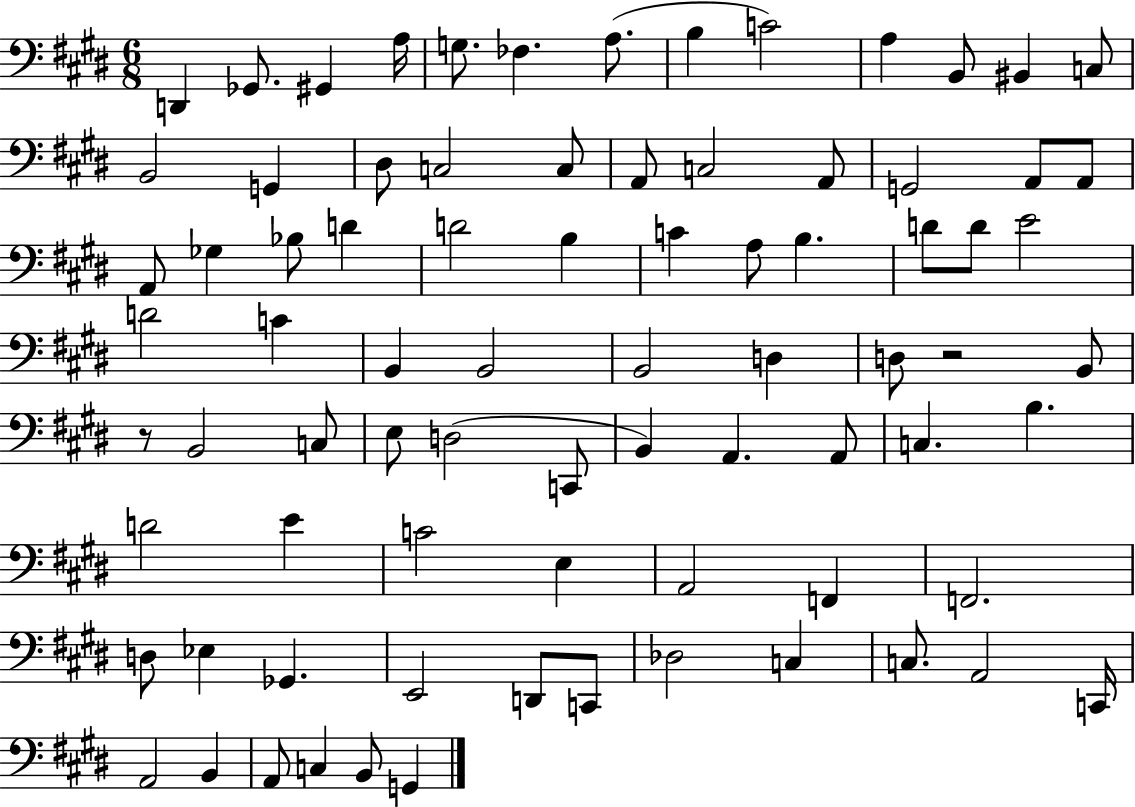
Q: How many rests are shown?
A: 2